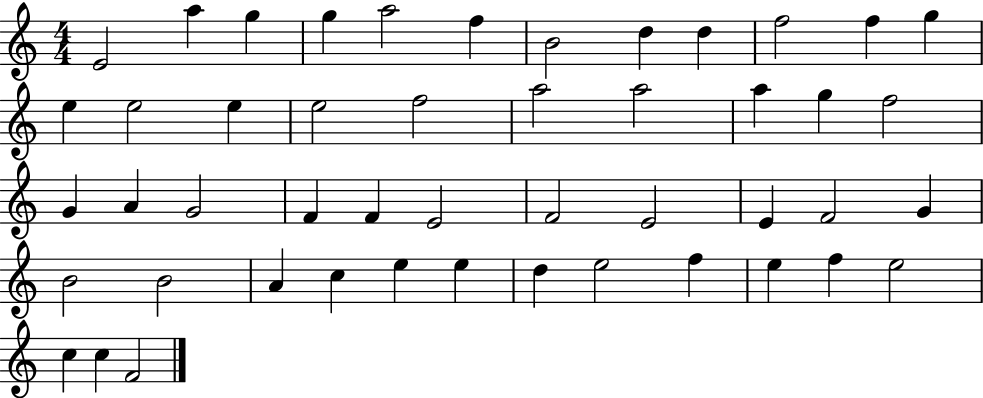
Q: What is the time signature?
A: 4/4